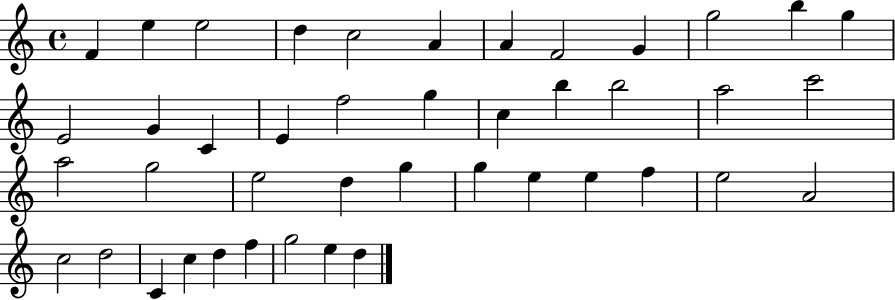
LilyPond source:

{
  \clef treble
  \time 4/4
  \defaultTimeSignature
  \key c \major
  f'4 e''4 e''2 | d''4 c''2 a'4 | a'4 f'2 g'4 | g''2 b''4 g''4 | \break e'2 g'4 c'4 | e'4 f''2 g''4 | c''4 b''4 b''2 | a''2 c'''2 | \break a''2 g''2 | e''2 d''4 g''4 | g''4 e''4 e''4 f''4 | e''2 a'2 | \break c''2 d''2 | c'4 c''4 d''4 f''4 | g''2 e''4 d''4 | \bar "|."
}